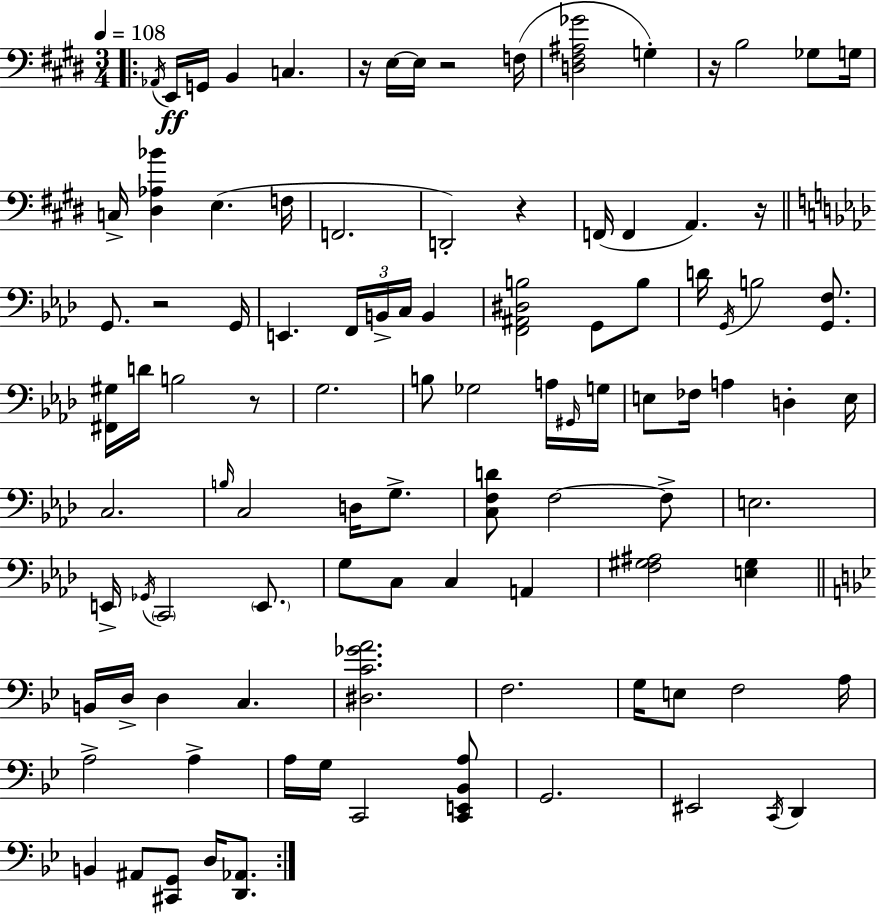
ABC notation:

X:1
T:
M:3/4
L:1/8
Q:1/4=108
K:E clef=bass
|: {/_A,,/2} !ff!E,,/2 =G,,/2 B,,2 =C,3 | z/2 E,/2- E,/2 z4 (=F,/2 | [=D,F,^A,_G]4 .=G,2) | z/2 B,4 _G, =G,/2 |
!accent!=C,/2 [D,_A,_B]2 (E,3 =F,/2 | =F,,6 | .=D,,4) z2 | (=F,,/2 =F,,2 A,,3) z/2 ||
K:Ab clef=bass
G,,3/2 z4 G,,/2 | =E,,3 (3F,,/2 !accent!=B,,/2 C,/2 =B,,2 | [F,,^A,,^D,=B,]4 G,, =B, | =D/2 {/G,,/2} =B,4 [G,,F,]3/2 |
[^F,,^G,]/2 =D/2 =B,4 z | G,6 | =B, _G,4 =A,/2 {^G,,/2} =G,/2 | =E, _F,/2 =A,2 .=D,2 =E,/2 |
C,6 | {=B,/2} C,4 =D,/2 !accent!G,3/2 | [C,F,=D] F,4- !accent!F, | =E,6 |
!accent!=E,,/2 {/_G,,/2} C,,4 =E,,3/2 | G, C, C,2 =A,,2 | [F,^G,^A,]4 [=E,^G,]2 ||
K:Bb clef=bass
=B,,/2 !accent!D,/2 D,2 C,3 | [^D,C_GA]6 | F,6 | G,/2 =E, F,4 A,/2 |
!accent!A,4 !accent!A,2 | A,/2 G,/2 C,,4 [C,,=E,,B,,A,] | G,,6 | ^E,,4 {/C,,/2} D,,2 |
=B,,2 ^A,, [^C,,G,,] D,/2 [D,,_A,,]3/2 :|